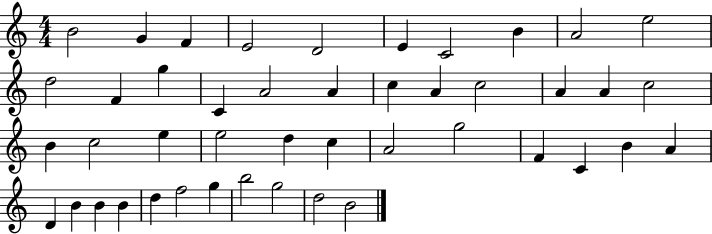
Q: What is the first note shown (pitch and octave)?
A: B4